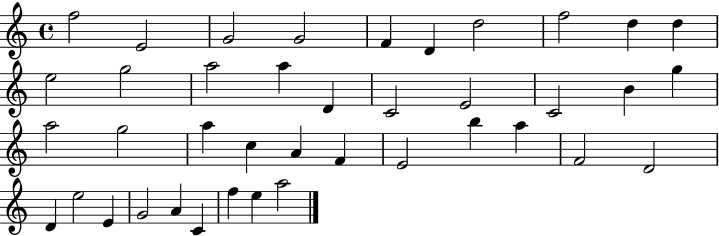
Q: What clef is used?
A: treble